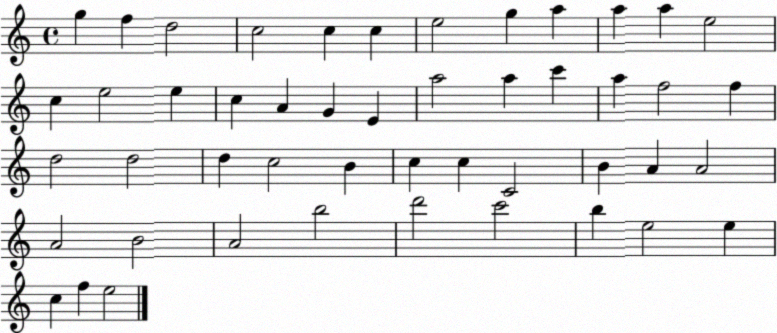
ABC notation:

X:1
T:
M:C
L:1/8
K:C
g2 f2 d4 | c4 c2 c2 | e4 g2 a2 | a2 a2 e4 |
c2 e4 e2 | c2 A2 G2 E2 | a4 a2 c'2 | a2 f4 f2 |
d4 d4 | d2 c4 B2 | c2 c2 C4 | B2 A2 A4 |
A4 B4 | A4 b4 | d'4 c'4 | b2 e4 e2 |
c2 f2 e4 |]